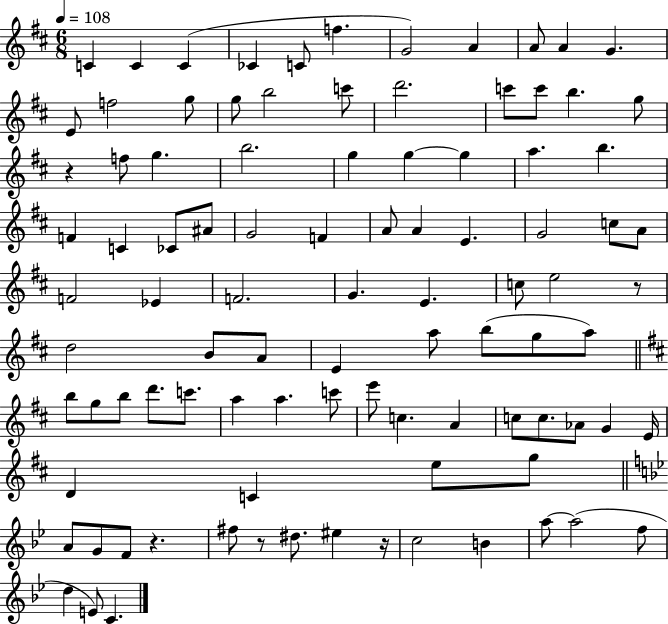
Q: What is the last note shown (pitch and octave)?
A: C4